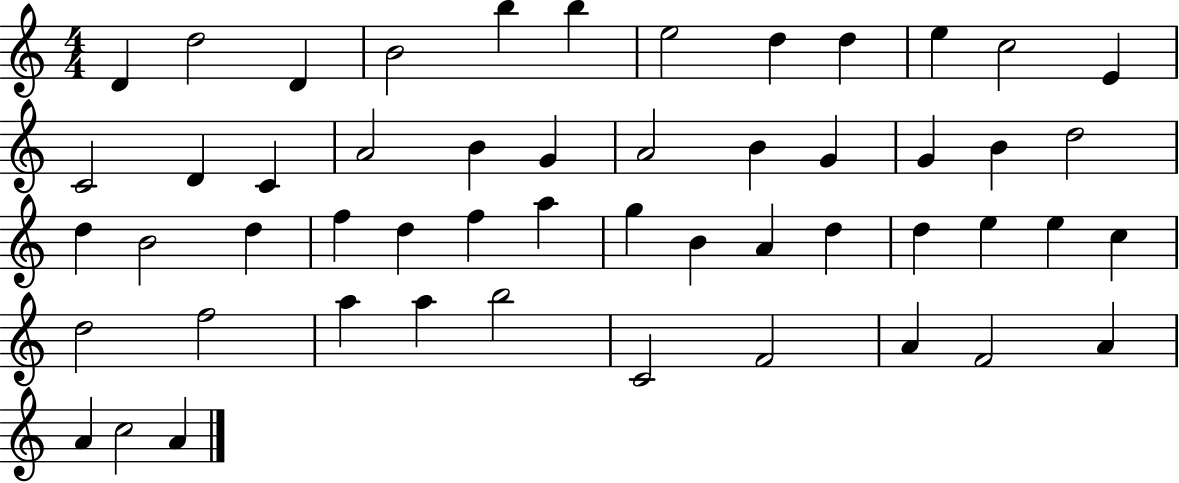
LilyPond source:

{
  \clef treble
  \numericTimeSignature
  \time 4/4
  \key c \major
  d'4 d''2 d'4 | b'2 b''4 b''4 | e''2 d''4 d''4 | e''4 c''2 e'4 | \break c'2 d'4 c'4 | a'2 b'4 g'4 | a'2 b'4 g'4 | g'4 b'4 d''2 | \break d''4 b'2 d''4 | f''4 d''4 f''4 a''4 | g''4 b'4 a'4 d''4 | d''4 e''4 e''4 c''4 | \break d''2 f''2 | a''4 a''4 b''2 | c'2 f'2 | a'4 f'2 a'4 | \break a'4 c''2 a'4 | \bar "|."
}